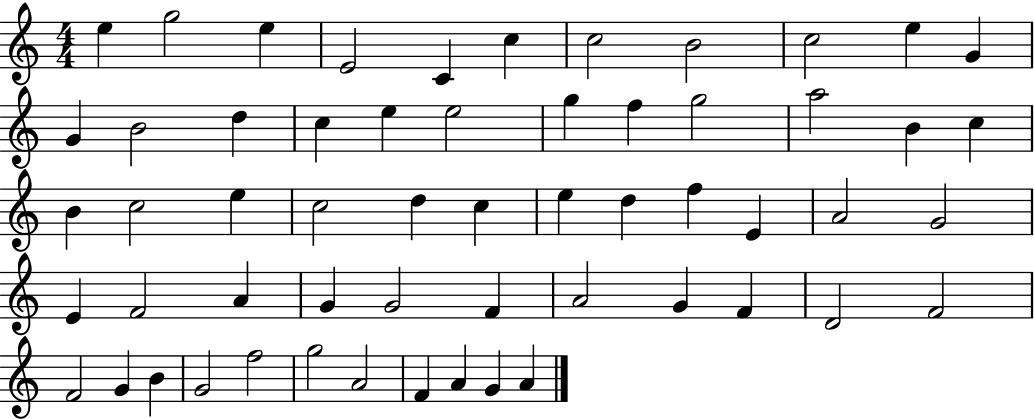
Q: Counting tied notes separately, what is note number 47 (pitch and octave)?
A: F4